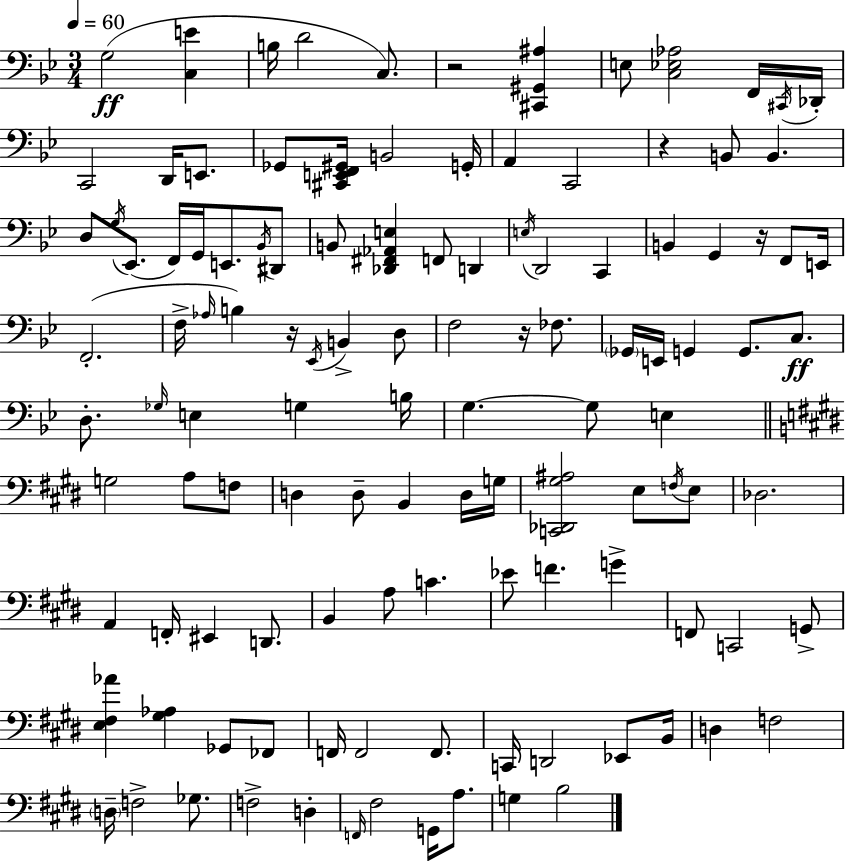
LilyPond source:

{
  \clef bass
  \numericTimeSignature
  \time 3/4
  \key bes \major
  \tempo 4 = 60
  g2(\ff <c e'>4 | b16 d'2 c8.) | r2 <cis, gis, ais>4 | e8 <c ees aes>2 f,16 \acciaccatura { cis,16 } des,16-. | \break c,2 d,16 e,8. | ges,8 <cis, e, f, gis,>16 b,2 g,16-. | a,4 c,2 | r4 b,8 b,4. | \break d8 \acciaccatura { g16 }( ees,8. f,16) g,16 e,8. \acciaccatura { bes,16 } dis,8 | b,8 <des, fis, aes, e>4 f,8 d,4 | \acciaccatura { e16 } d,2 c,4 | b,4 g,4 r16 f,8 e,16 | \break f,2.-.( | f16-> \grace { aes16 } b4) r16 \acciaccatura { ees,16 } b,4-> d8 | f2 r16 fes8. | \parenthesize ges,16 e,16 g,4 g,8. c8.\ff | \break d8.-. \grace { ges16 } e4 g4 b16 | g4.~ g8 e4 | \bar "||" \break \key e \major g2 a8 f8 | d4 d8-- b,4 d16 g16 | <c, des, gis ais>2 e8 \acciaccatura { f16 } e8 | des2. | \break a,4 f,16-. eis,4 d,8. | b,4 a8 c'4. | ees'8 f'4. g'4-> | f,8 c,2 g,8-> | \break <e fis aes'>4 <gis aes>4 ges,8 fes,8 | f,16 f,2 f,8. | c,16 d,2 ees,8 b,16 | d4 f2 | \break \parenthesize d16-- f2-> ges8. | f2-> d4-. | \grace { f,16 } fis2 g,16 a8. | g4 b2 | \break \bar "|."
}